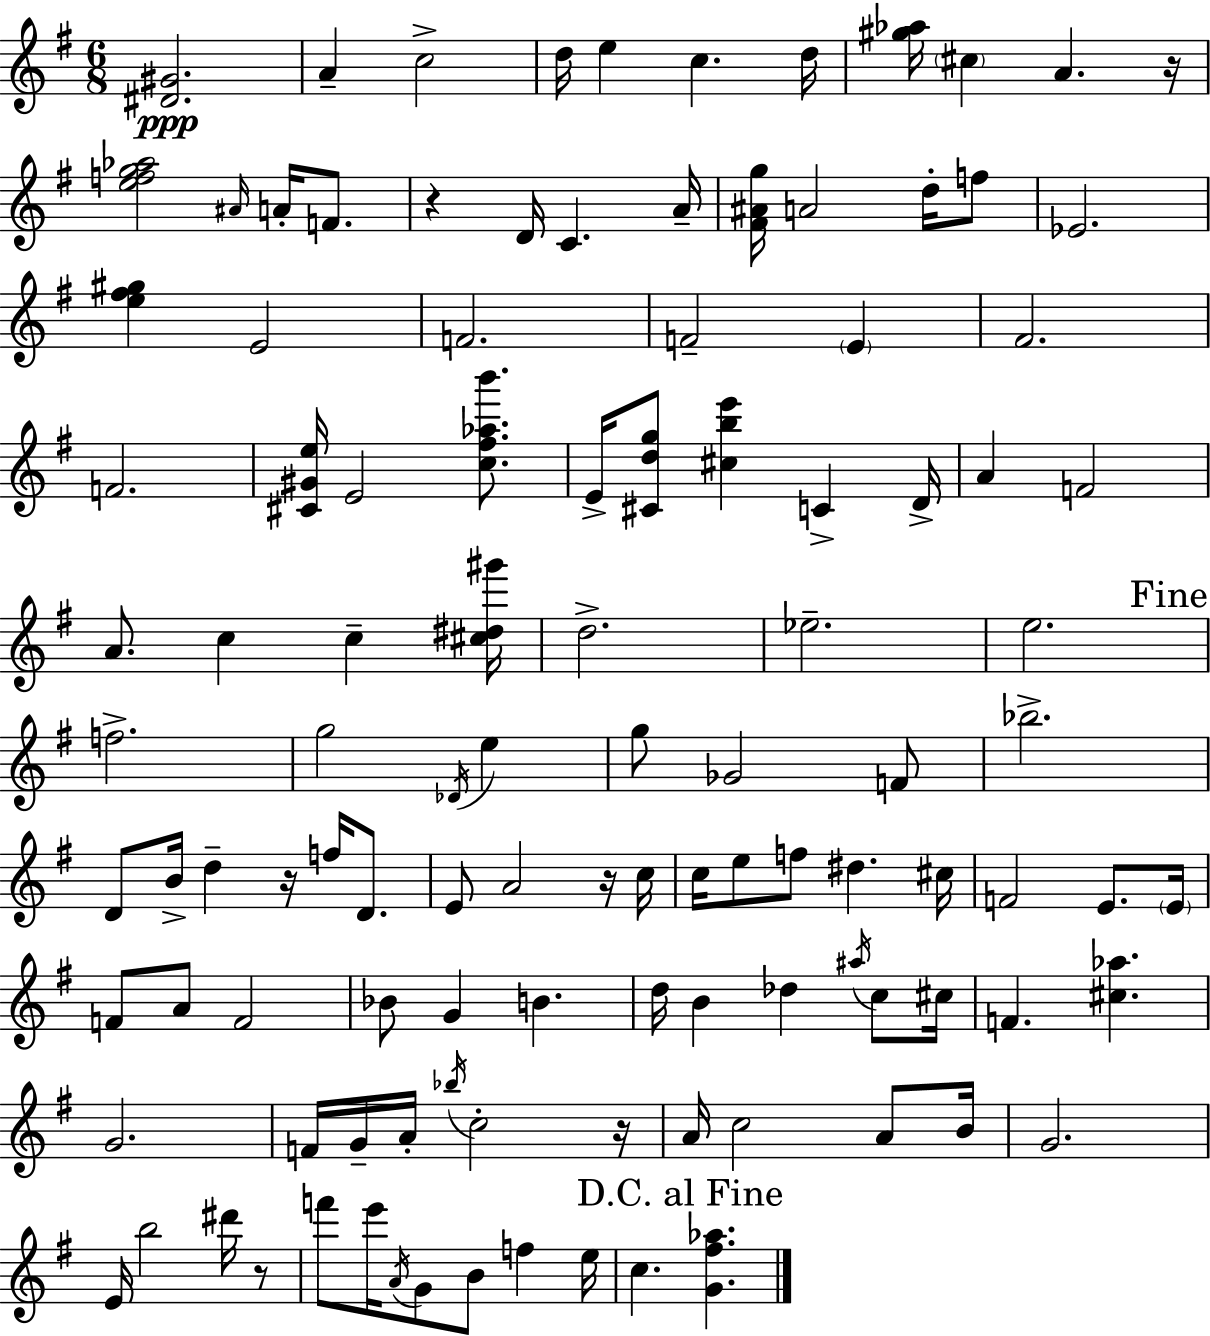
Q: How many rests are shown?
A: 6